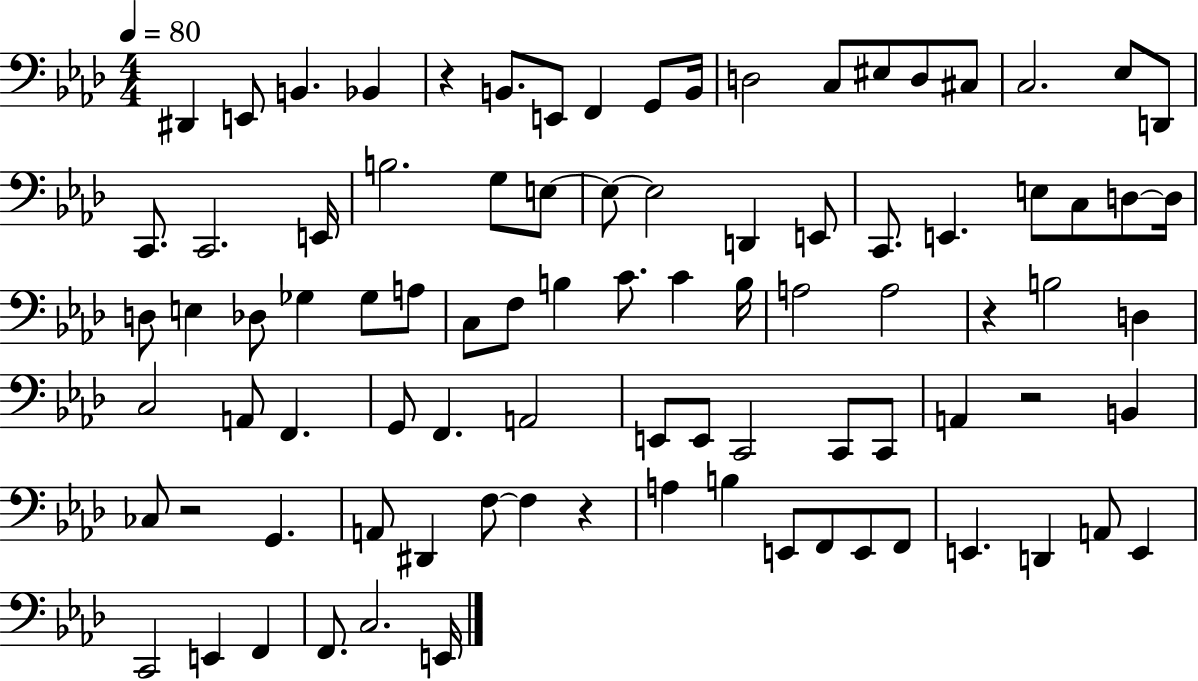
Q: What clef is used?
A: bass